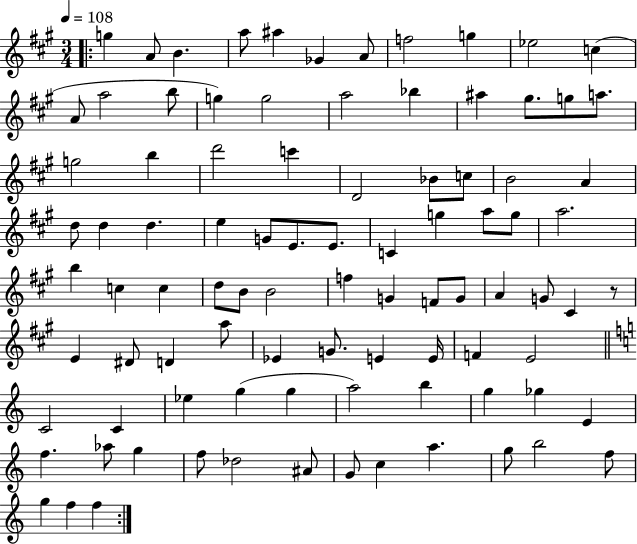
G5/q A4/e B4/q. A5/e A#5/q Gb4/q A4/e F5/h G5/q Eb5/h C5/q A4/e A5/h B5/e G5/q G5/h A5/h Bb5/q A#5/q G#5/e. G5/e A5/e. G5/h B5/q D6/h C6/q D4/h Bb4/e C5/e B4/h A4/q D5/e D5/q D5/q. E5/q G4/e E4/e. E4/e. C4/q G5/q A5/e G5/e A5/h. B5/q C5/q C5/q D5/e B4/e B4/h F5/q G4/q F4/e G4/e A4/q G4/e C#4/q R/e E4/q D#4/e D4/q A5/e Eb4/q G4/e. E4/q E4/s F4/q E4/h C4/h C4/q Eb5/q G5/q G5/q A5/h B5/q G5/q Gb5/q E4/q F5/q. Ab5/e G5/q F5/e Db5/h A#4/e G4/e C5/q A5/q. G5/e B5/h F5/e G5/q F5/q F5/q